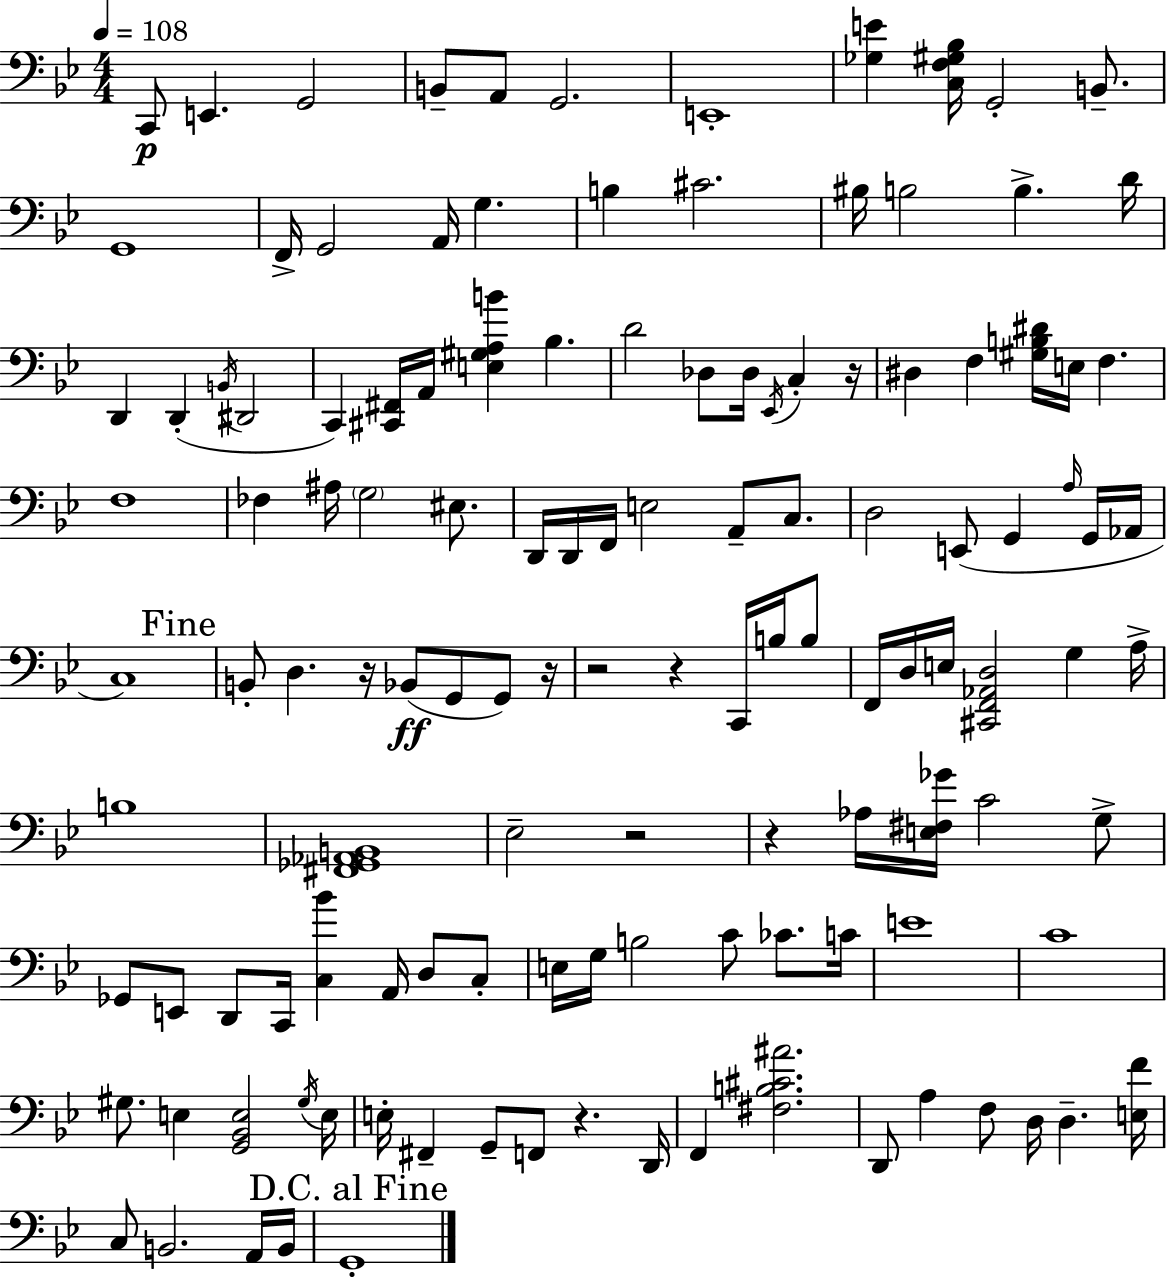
X:1
T:
M:4/4
L:1/8
Q:1/4=108
K:Bb clef=bass
!p!C,, =E,,3 G,,4 | !tenuto!=B,, A,, G,,6 | .=E,,8 | [_G,=E]2 [C,F,^G,B,]/2 .=G,,4 !tenuto!=B,,3/2 |
G,,8 | !accent!F,,/2 G,,4 A,,/2 G,3 | =B,2 ^C6 | ^B,/2 =B,4 !accent!=B,3 D/2 |
D,,2 (.D,,2 {/=B,,/2} ^D,,4 | C,,2) [^C,,^F,,]/2 A,,/2 [=E,^G,A,=B]2 _B,3 | D4 _D, _D,/2 {/E,,/2} .C,2 z/2 | ^D,2 F,2 [^G,=B,^D]/2 =E,/2 F,3 |
F,8 | _F,2 ^A,/2 G,4 ^E,3/2 | D,,/2 D,,/2 F,,/2 =E,4 !tenuto!A,, C,3/2 | D,4 (=E,, G,,2 {A,/2} G,,/2 _A,,/2 |
C,8) "^Fine"| .=B,, D,3 z/2 (!ff!_B,, G,, G,,) z/2 | z4 z2 C,,/2 =B,/2 =B, | F,,/2 D,/2 =E,/2 [^C,,F,,_A,,D,]4 G,2 !accent!=A,/2 |
=B,8 | [^F,,_G,,_A,,=B,,]8 | !tenuto!E,4 z4 | z2 _A,/2 [=E,^F,_G]/2 C4 !accent!=G, |
_G,, =E,, D,, C,,/2 [C,B]2 A,,/2 D, .C, | =E,/2 G,/2 =B,4 C _C3/2 =C/2 | =E8 | C8 |
^G,3/2 =E,2 [=G,,B,,=E,]4 {/^G,/2} =E,/2 | .=E,/2 !tenuto!^F,,2 !tenuto!G,, =F,, z3 D,,/2 | F,,2 [^F,=B,^C^A]6 | D,, A,2 F, D,/2 !tenuto!D,3 [=E,F]/2 |
C, =B,,6 A,,/2 =B,,/2 | .G,,8 "^D.C. al Fine"|]